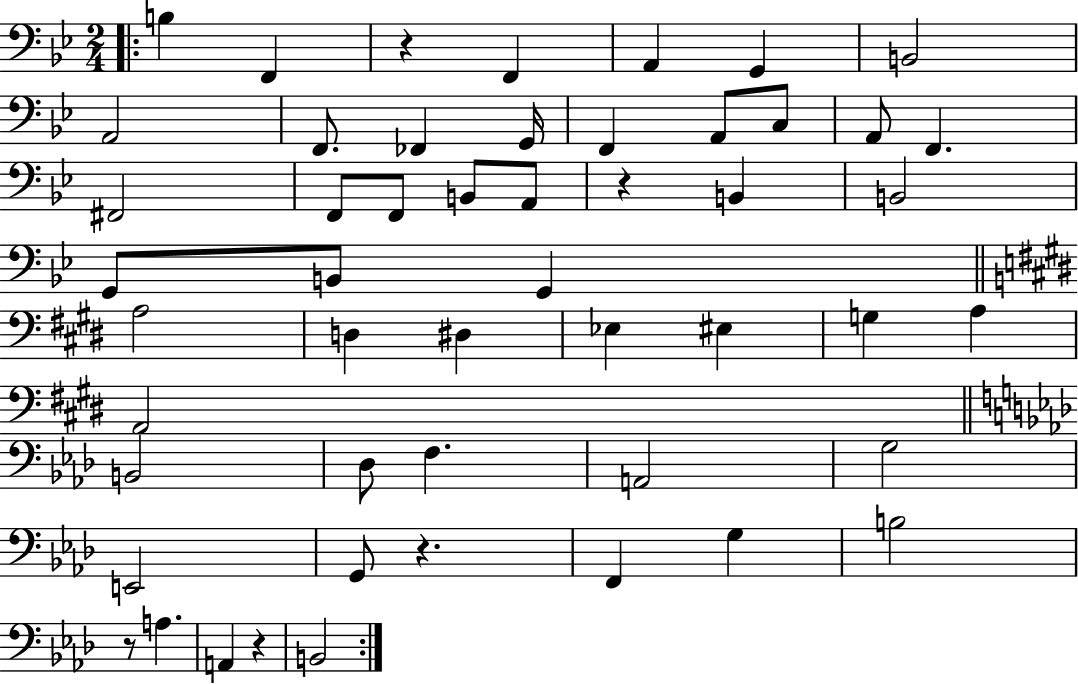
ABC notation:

X:1
T:
M:2/4
L:1/8
K:Bb clef=bass
|: =B,2 F,,2 | z2 F,,2 | A,,2 G,,2 | =B,,4 |
A,,4 | F,,3/2 _F,,2 G,,/2 | F,,2 A,, C, | A,, F,,3 |
^F,,4 | F,, F,, =B,, A,, | z2 =B,,2 | =B,,4 |
G,, =B,, G,,2 ||
K:E clef=bass
A,4 | =D,2 ^D,2 | _E,2 ^E,2 | =G,2 A,2 |
A,,4 ||
K:Fm clef=bass
=B,,4 | D, F,3 | =A,,4 | G,4 |
=E,,4 | G,, z3 | F,,2 G,2 | =B,4 |
z =A,3 | =A,,2 z2 | =B,,4 :|